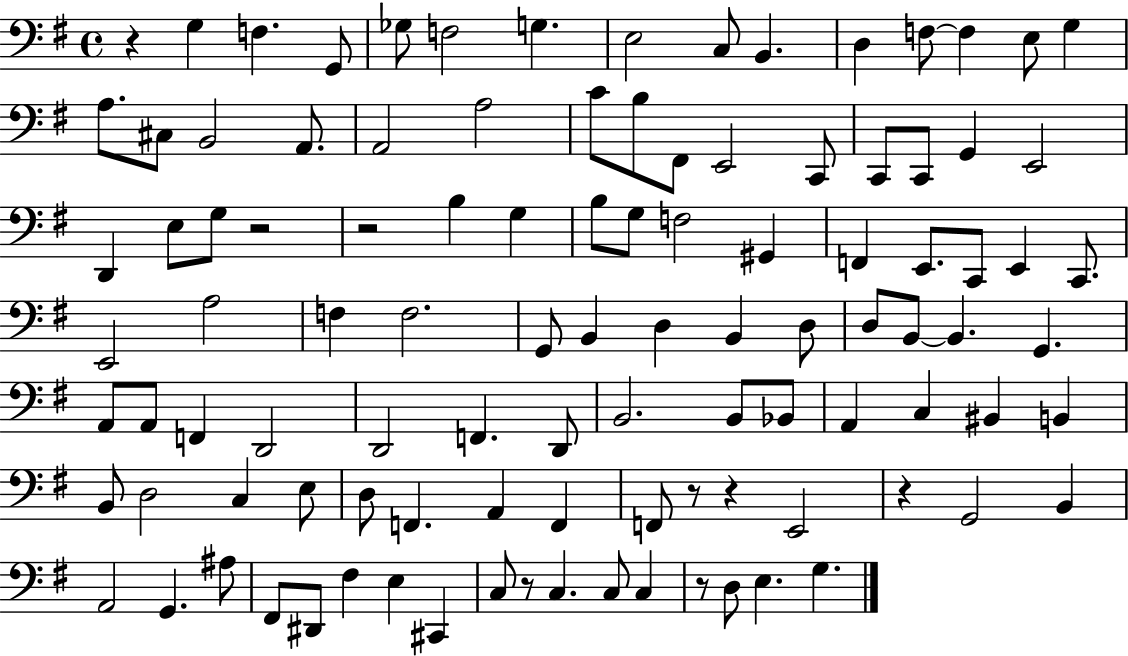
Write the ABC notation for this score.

X:1
T:
M:C
L:1/8
K:G clef=bass
z2 G,2 =F,3 G,, | _G, =F,4 =G,3 | E,4 C, B,,3 | D,2 =F,- =F,2 E, G,2 |
A,3/2 ^C, B,,4 A,,3/2 | A,,4 A,4 | C B, F,, E,,4 C,, | C,, C,, G,,2 E,,4 |
D,,2 E, G, z4 | z4 B,2 G,2 | B, G, =F,4 ^G,,2 | =F,,2 E,,3/2 C,, E,,2 C,,3/2 |
E,,4 A,4 | =F,2 =F,6 | G,, B,,2 D,2 B,,2 D, | D, B,,- B,,3 G,,3 |
A,, A,, =F,,2 D,,4 | D,,4 =F,,3 D,, | B,,6 B,, _B,, | A,,2 C,2 ^B,,2 =B,,2 |
B,, D,4 C,2 E, | D, =F,,3 A,,2 =F,,2 | =F,, z z2 E,,4 | z2 G,,4 B,,2 |
A,,4 G,,3 ^A, | F,, ^D,, F,2 E,2 ^C,,2 | C, z C,3 C, C,2 | z D, E,3 G,3 |]